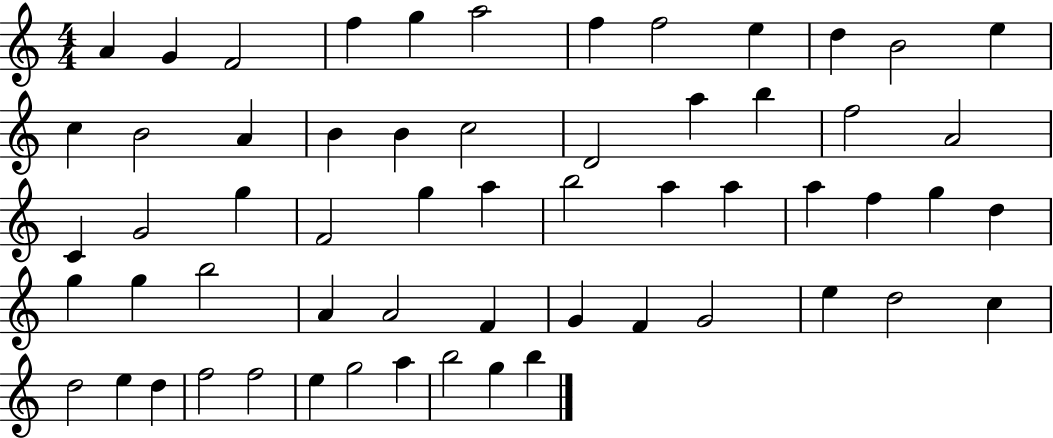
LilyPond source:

{
  \clef treble
  \numericTimeSignature
  \time 4/4
  \key c \major
  a'4 g'4 f'2 | f''4 g''4 a''2 | f''4 f''2 e''4 | d''4 b'2 e''4 | \break c''4 b'2 a'4 | b'4 b'4 c''2 | d'2 a''4 b''4 | f''2 a'2 | \break c'4 g'2 g''4 | f'2 g''4 a''4 | b''2 a''4 a''4 | a''4 f''4 g''4 d''4 | \break g''4 g''4 b''2 | a'4 a'2 f'4 | g'4 f'4 g'2 | e''4 d''2 c''4 | \break d''2 e''4 d''4 | f''2 f''2 | e''4 g''2 a''4 | b''2 g''4 b''4 | \break \bar "|."
}